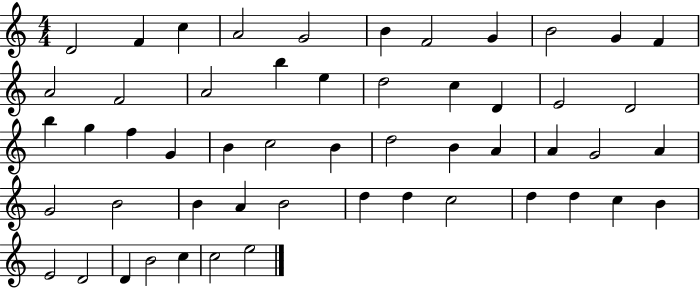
X:1
T:
M:4/4
L:1/8
K:C
D4 F2 c2 | A4 G4 | B2 F4 G2 | B4 G2 F2 |
A4 F4 | A4 b2 e2 | d4 c2 D2 | E4 D4 |
b2 g2 f2 G2 | B2 c4 B2 | d4 B2 A2 | A2 G4 A2 |
G4 B4 | B2 A2 B4 | d2 d2 c4 | d2 d2 c2 B2 |
E4 D4 | D2 B4 c2 | c4 e4 |]